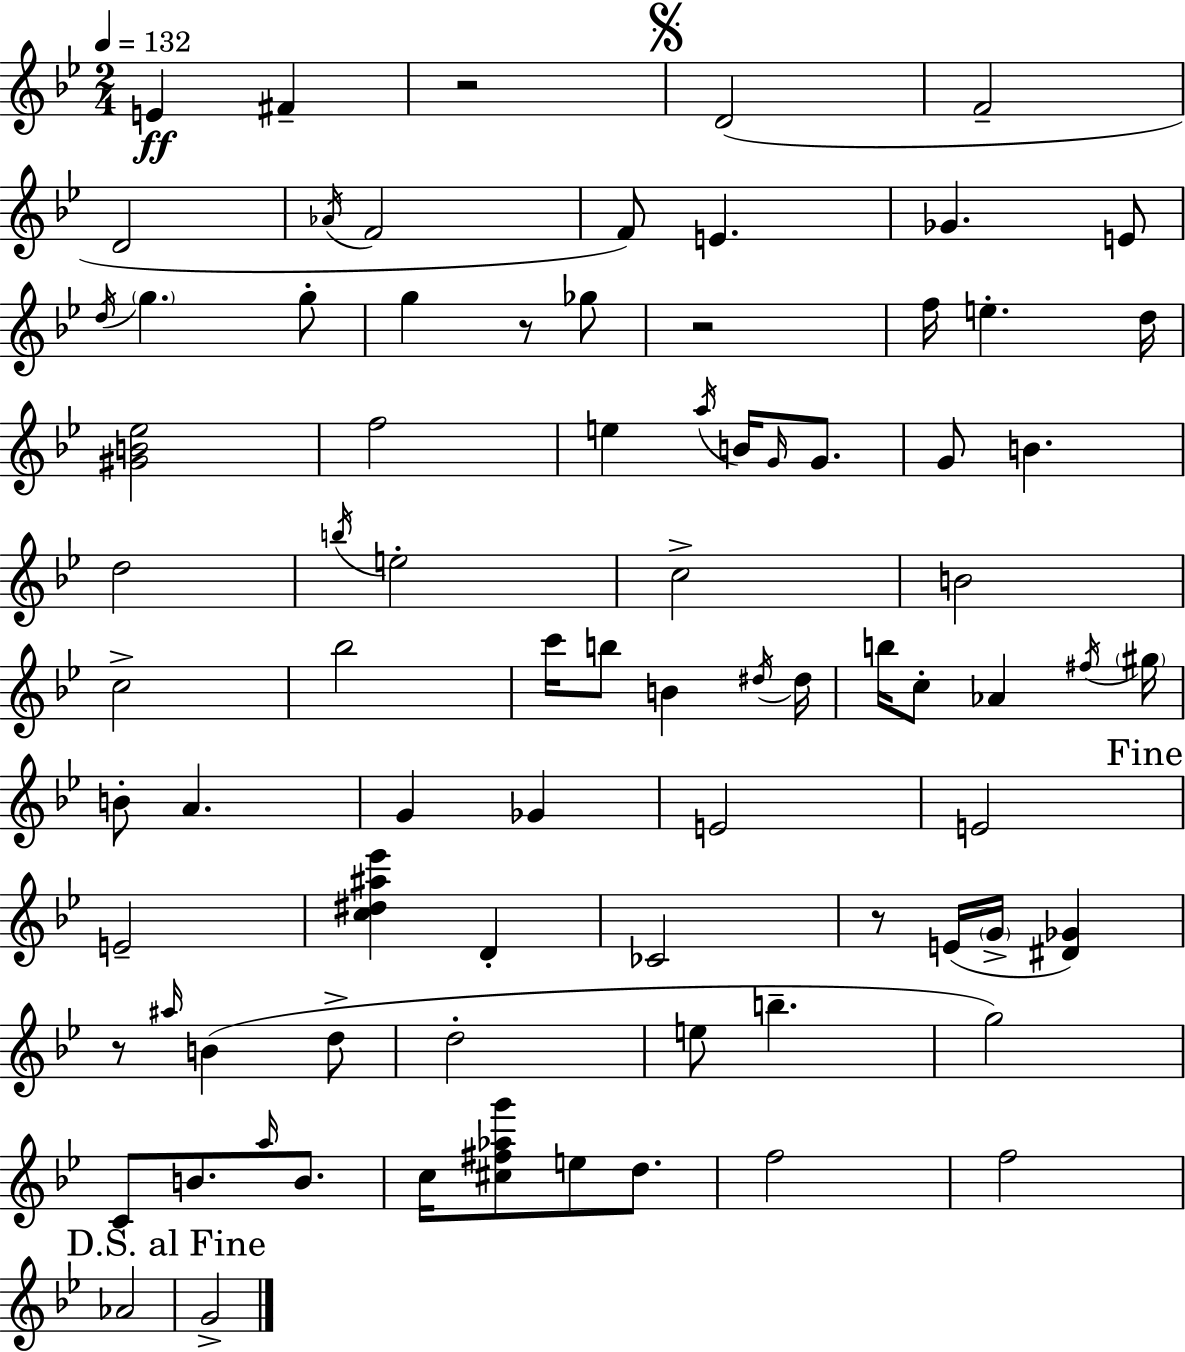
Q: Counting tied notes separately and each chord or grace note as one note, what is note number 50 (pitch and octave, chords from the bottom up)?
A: E4